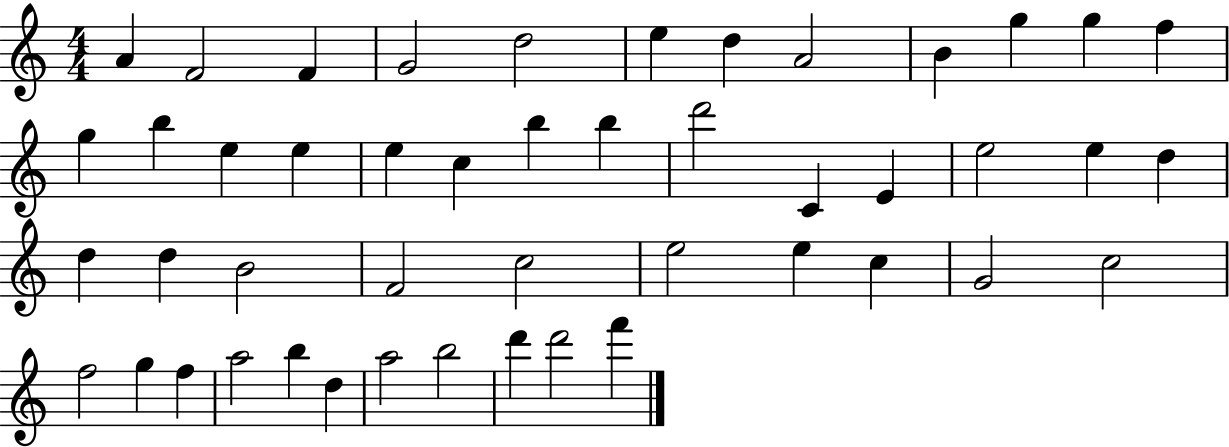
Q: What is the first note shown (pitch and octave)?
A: A4